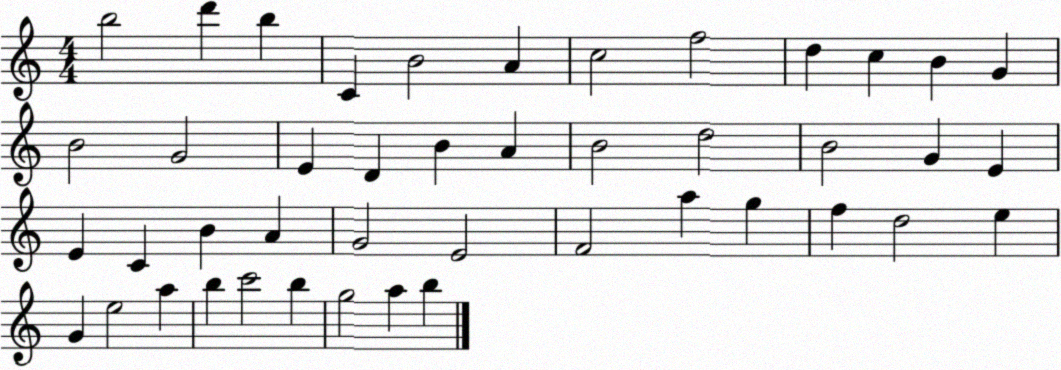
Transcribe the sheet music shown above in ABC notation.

X:1
T:
M:4/4
L:1/8
K:C
b4 d'2 b2 | C2 B4 A2 | c4 f4 | d2 c2 B2 G2 |
B4 G4 | E2 D2 B2 A2 | B4 d4 | B4 G2 E2 |
E2 C2 B2 A2 | G4 E4 | F4 a2 g2 | f2 d4 e2 |
G2 e4 a2 | b2 c'4 b2 | g4 a2 b2 |]